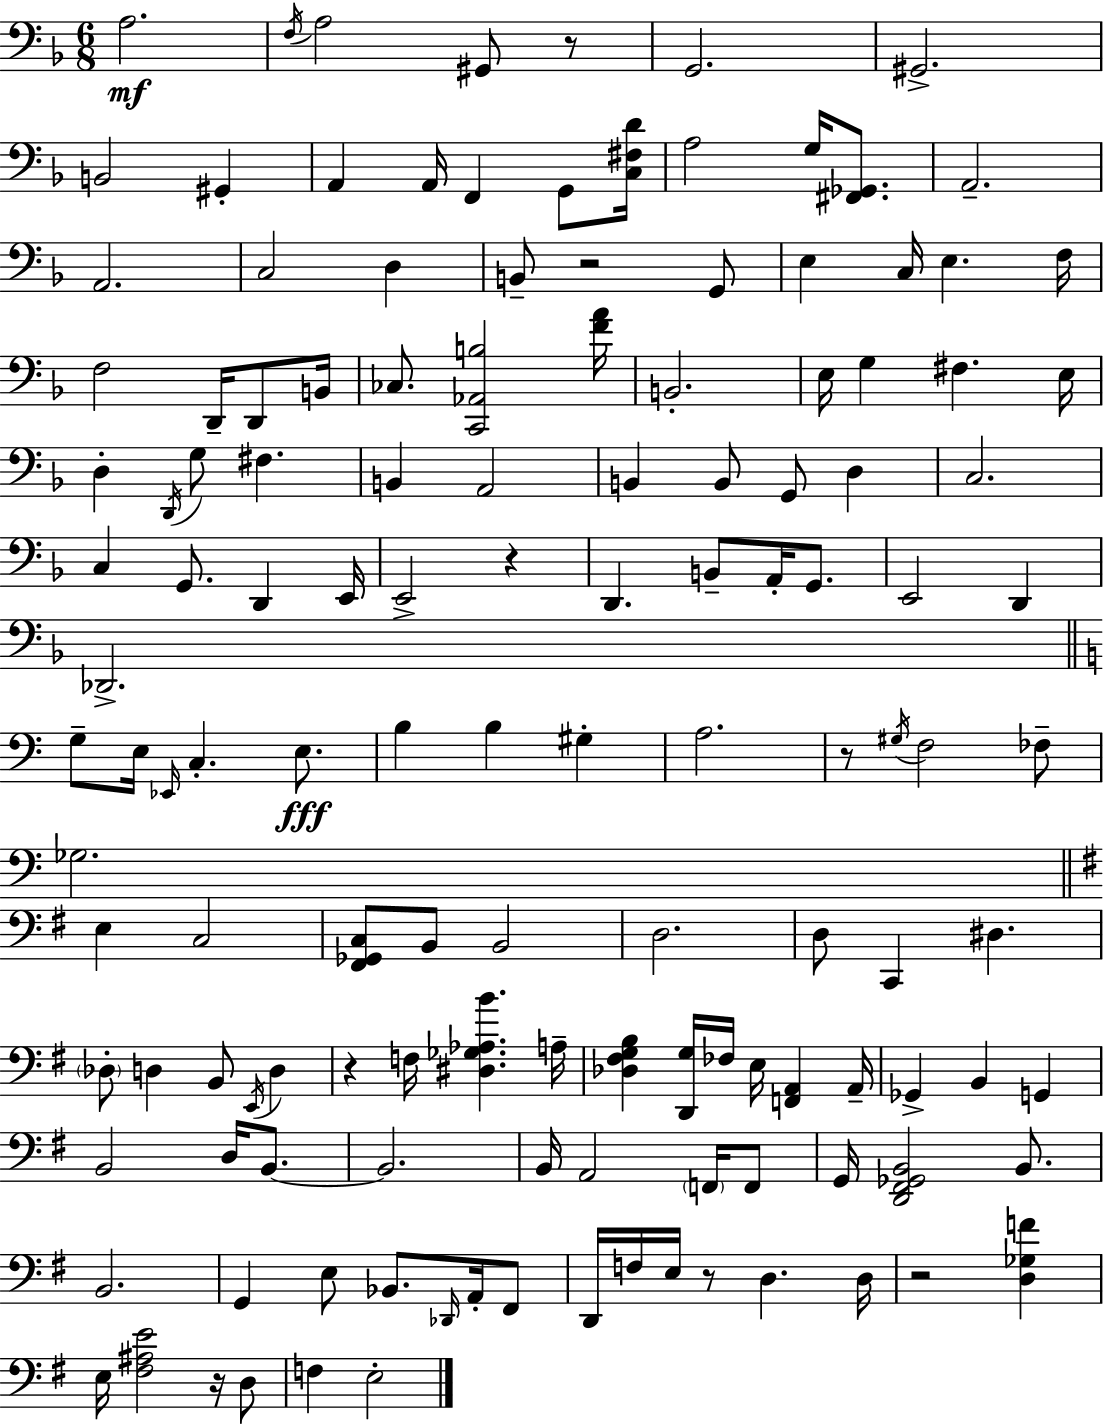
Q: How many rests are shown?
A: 8